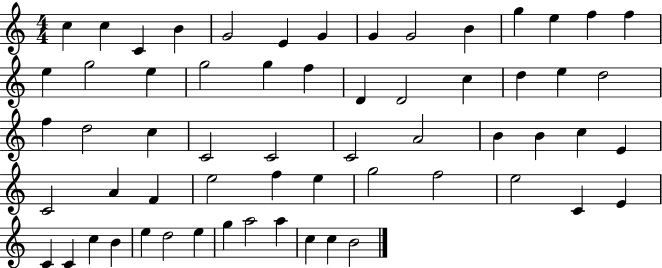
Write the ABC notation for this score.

X:1
T:
M:4/4
L:1/8
K:C
c2 c2 C2 B2 | G4 E2 G2 | G2 G4 B2 | g2 e2 f2 f2 |
e2 g4 e2 | g4 g2 f2 | D2 D4 c2 | d2 e2 d4 |
f2 d4 c2 | C4 C4 | C4 A4 | B2 B2 c2 E2 |
C4 A2 F2 | e4 f2 e2 | g4 f4 | e4 C2 E2 |
C2 C2 c2 B2 | e2 d4 e2 | g2 a4 a2 | c2 c2 B4 |]